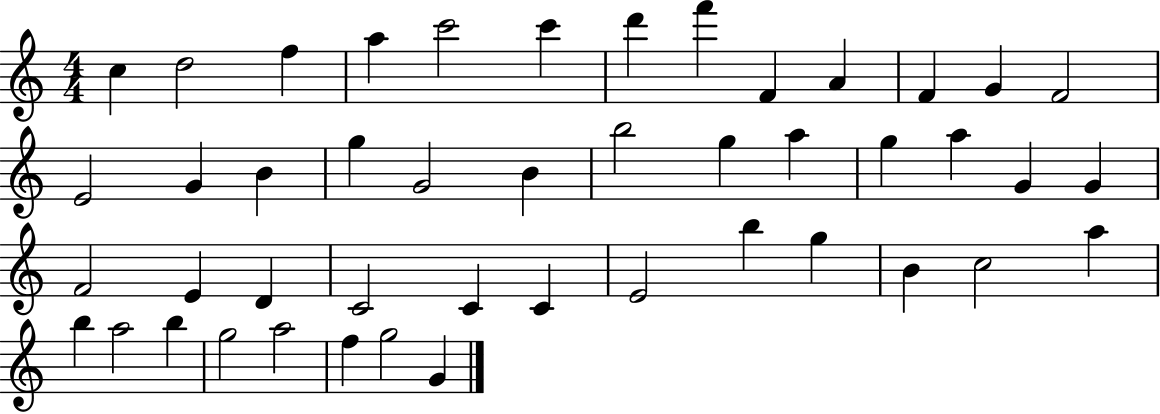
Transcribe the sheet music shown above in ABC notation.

X:1
T:
M:4/4
L:1/8
K:C
c2 d4 f2 | a2 c'4 c'2 | d'2 f'2 F2 A2 | F2 G2 F4 |
E4 G2 B2 | g2 G4 B2 | b4 g2 a2 | g2 a2 G2 G2 |
F4 E2 D2 | C4 C2 C2 | E4 b2 g2 | B2 c4 a2 |
b2 a4 b2 | g4 a4 | f2 g4 G2 |]